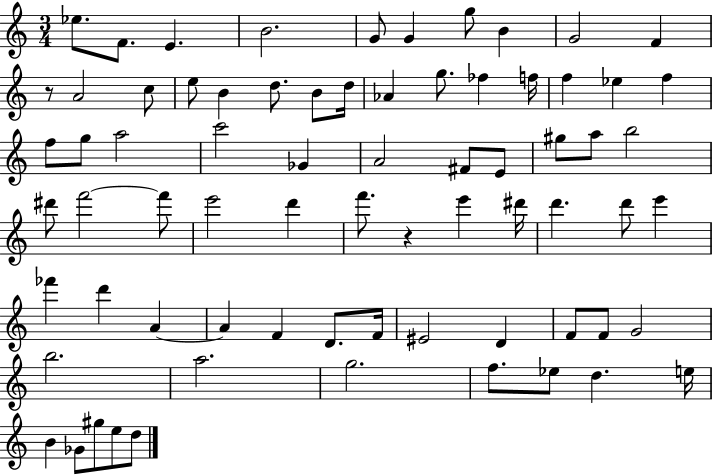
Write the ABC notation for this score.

X:1
T:
M:3/4
L:1/8
K:C
_e3/2 F3/2 =E3 | B6 | G G2 g B2 | G4 F2 |
z A4 c | e B2 d3/2 B d/2 | _A2 g3/2 _f2 =f/2 | f2 _e2 f2 |
f g a4 | c'4 _G2 | A4 ^F E | ^g a b4 |
^d' f'4- f' | e'4 d'2 | f'3/2 z2 e'2 ^d'/2 | d'3 d' e'2 |
_f'2 d'2 A2- | A2 F2 D3/2 F/2 | ^E4 D2 | F F G4 |
b6 | a6 | g6 | f3/2 _e d3 =e/2 |
B2 _G ^g e d |]